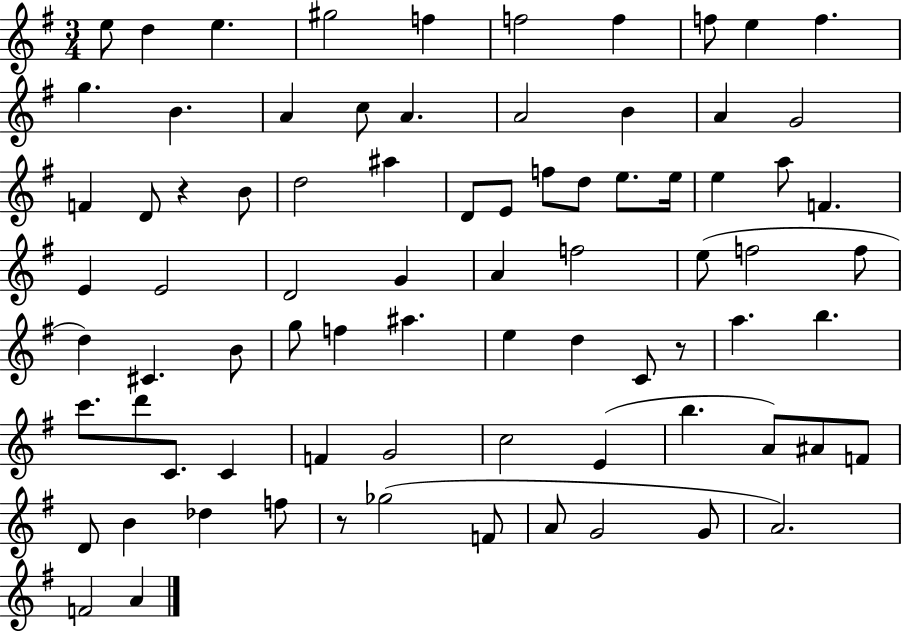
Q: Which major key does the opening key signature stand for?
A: G major